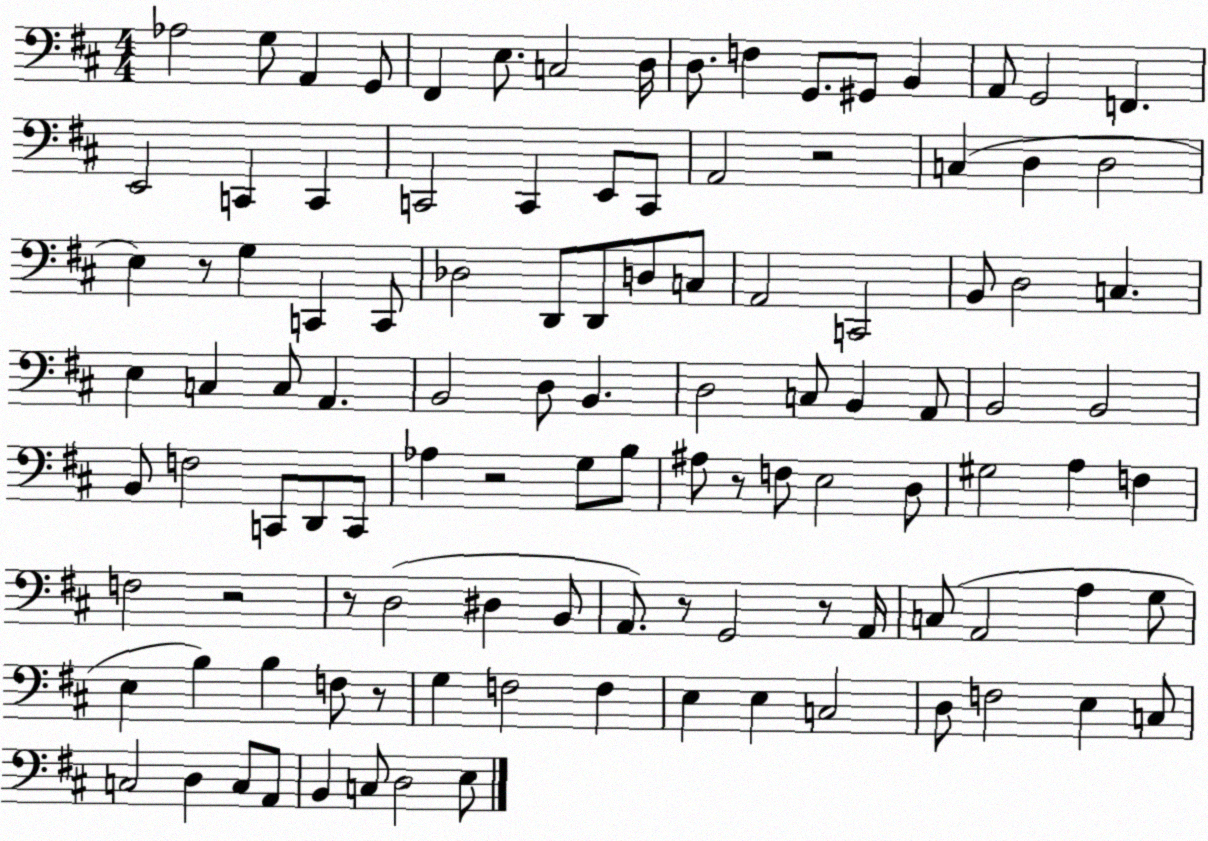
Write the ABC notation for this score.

X:1
T:
M:4/4
L:1/8
K:D clef=bass
_A,4 G, =A,,2 G,, | F,,2 E,3/2 =C,4 D,/2 | D,3/2 =F,2 G,,3/2 ^G,, B,,2 | A,, G,,4 =F,,3 |
E,,4 =C,,2 =C,,2 | =C,,4 =C,,2 E,, =C,, | A,,4 z4 | (=C,2 D,2 D,4 |
E,2) z G,2 =C,,2 =C,, | _D,4 =D,, =D,, =D, =C, | A,,4 =C,,4 | B,, D,4 =C,3 |
E,2 =C,2 =C, A,,3 | B,,4 D, B,,3 | D,4 =C, B,,2 A,, | B,,4 B,,4 |
B,, =F,4 =C,, D,, =C,, | _A,2 z4 G, B, | ^A, z =F, E,4 D, | ^G,4 A,2 =F,2 |
=F,4 z4 | z (D,4 ^D,2 B,, | A,,3/2) z G,,4 z A,,/2 | (=C, A,,4 A,2 G, |
E,2 B,2) B,2 =F, z | G,2 =F,4 =F,2 | E,2 E,2 =C,4 | D, =F,4 E,2 =C, |
=C,4 D,2 =C, A,, | B,,2 =C, D,4 E, |]